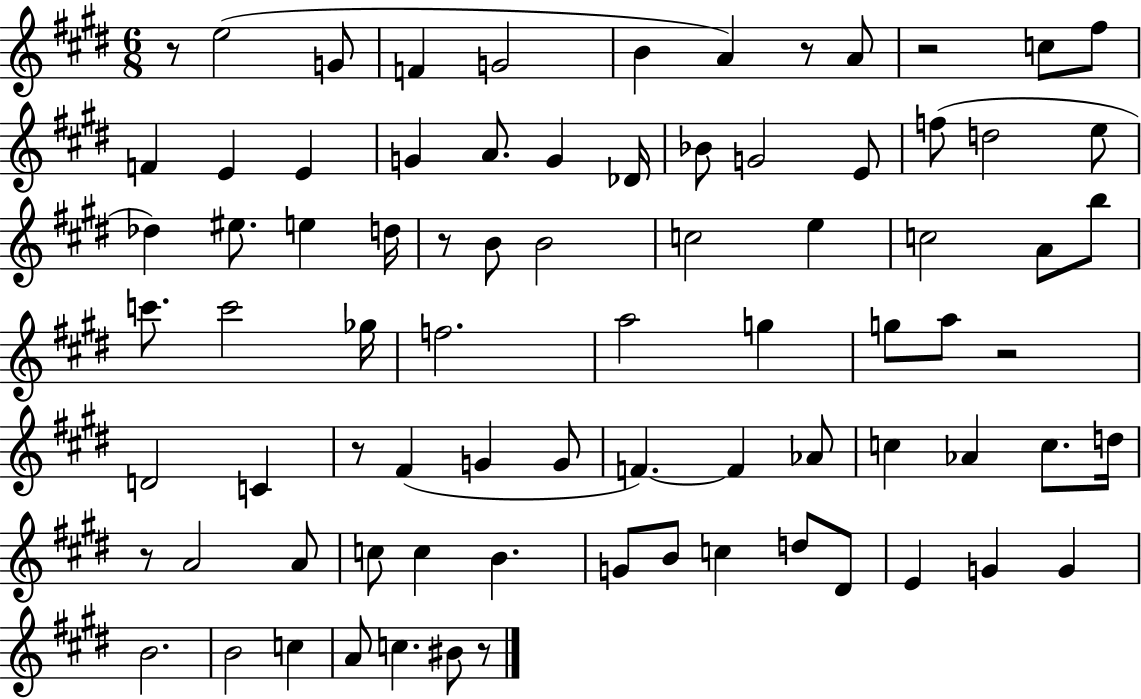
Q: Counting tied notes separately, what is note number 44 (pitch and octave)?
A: F#4